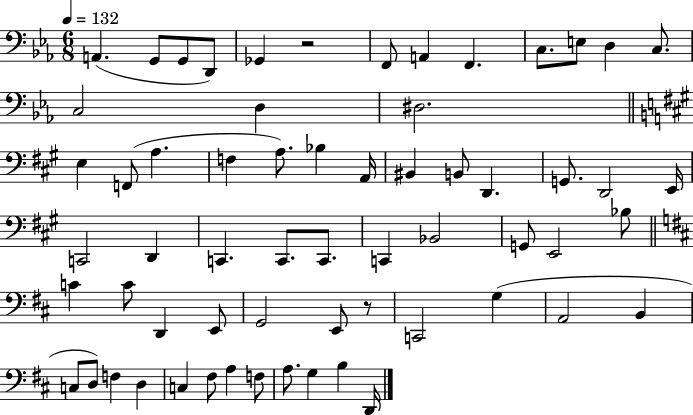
A2/q. G2/e G2/e D2/e Gb2/q R/h F2/e A2/q F2/q. C3/e. E3/e D3/q C3/e. C3/h D3/q D#3/h. E3/q F2/e A3/q. F3/q A3/e. Bb3/q A2/s B#2/q B2/e D2/q. G2/e. D2/h E2/s C2/h D2/q C2/q. C2/e. C2/e. C2/q Bb2/h G2/e E2/h Bb3/e C4/q C4/e D2/q E2/e G2/h E2/e R/e C2/h G3/q A2/h B2/q C3/e D3/e F3/q D3/q C3/q F#3/e A3/q F3/e A3/e. G3/q B3/q D2/s